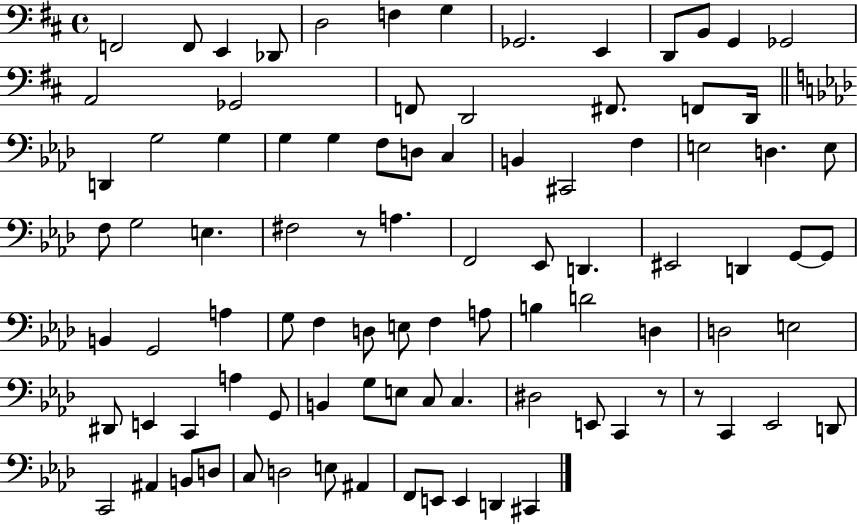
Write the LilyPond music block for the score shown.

{
  \clef bass
  \time 4/4
  \defaultTimeSignature
  \key d \major
  f,2 f,8 e,4 des,8 | d2 f4 g4 | ges,2. e,4 | d,8 b,8 g,4 ges,2 | \break a,2 ges,2 | f,8 d,2 fis,8. f,8 d,16 | \bar "||" \break \key f \minor d,4 g2 g4 | g4 g4 f8 d8 c4 | b,4 cis,2 f4 | e2 d4. e8 | \break f8 g2 e4. | fis2 r8 a4. | f,2 ees,8 d,4. | eis,2 d,4 g,8~ g,8 | \break b,4 g,2 a4 | g8 f4 d8 e8 f4 a8 | b4 d'2 d4 | d2 e2 | \break dis,8 e,4 c,4 a4 g,8 | b,4 g8 e8 c8 c4. | dis2 e,8 c,4 r8 | r8 c,4 ees,2 d,8 | \break c,2 ais,4 b,8 d8 | c8 d2 e8 ais,4 | f,8 e,8 e,4 d,4 cis,4 | \bar "|."
}